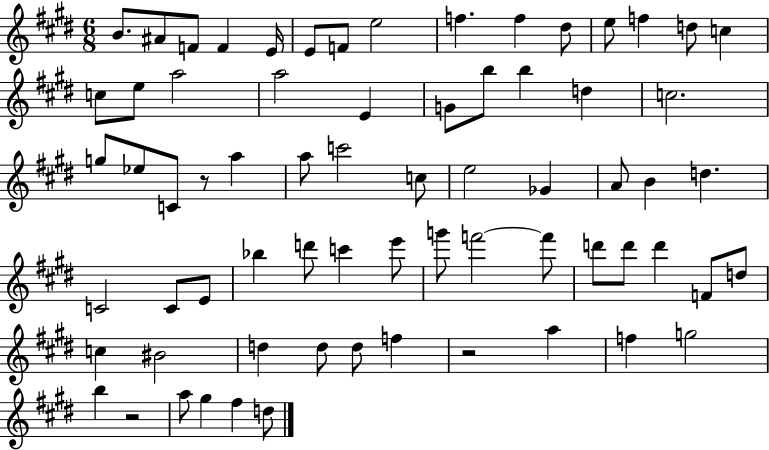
B4/e. A#4/e F4/e F4/q E4/s E4/e F4/e E5/h F5/q. F5/q D#5/e E5/e F5/q D5/e C5/q C5/e E5/e A5/h A5/h E4/q G4/e B5/e B5/q D5/q C5/h. G5/e Eb5/e C4/e R/e A5/q A5/e C6/h C5/e E5/h Gb4/q A4/e B4/q D5/q. C4/h C4/e E4/e Bb5/q D6/e C6/q E6/e G6/e F6/h F6/e D6/e D6/e D6/q F4/e D5/e C5/q B#4/h D5/q D5/e D5/e F5/q R/h A5/q F5/q G5/h B5/q R/h A5/e G#5/q F#5/q D5/e